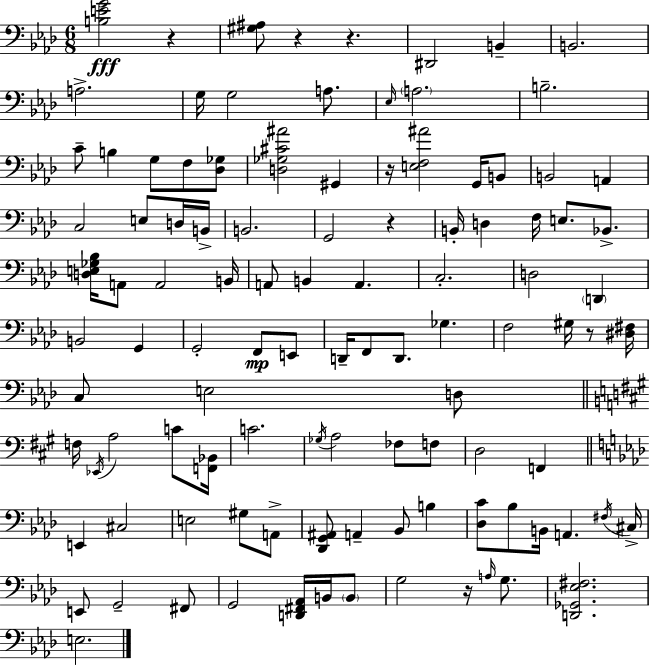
X:1
T:
M:6/8
L:1/8
K:Fm clef=bass
!fff![=B,=EG]4 z2 | [^G,^A,] z2 z3 | ^D,,4 !tenuto!=B,,2 | =B,,6 |
!accent!=A,6 | G,/2 G,4 =A,3/2 | {E,/2} =A,6 | !tenuto!=B,6 |
!tenuto!C =B,2 G, F, [D,_G,] | [=D,_G,^C^A]4 ^G,,2 | z/2 [=E,F,^A]4 G,,/2 =B,, | =B,,4 =A,,2 |
C,4 =E, =D,/2 !accent!=B,,/2 | =B,,6 | G,,4 z2 | .=B,,/2 =D,2 F,/2 =E,3/2 !accent!_B,,3/2 |
[=D,=E,_G,B,]/2 =A,, =A,,4 =B,,/2 | =A,, =B,,2 =A,,3 | .C,6 | =D,4 =D,,2 |
=B,,4 G,,2 | .G,,4 !mp!F,, =E,, | !tenuto!=D,,/2 F,, =D,,3/2 _G,3 | F,4 ^G,/2 z [^D,^F,]/2 |
C, =E,4 =D, ||
K:A clef=bass
=F,/2 {/_E,,/2} A,4 =C [=F,,_B,,]/2 | =C6 | {/_G,/2} A,4 _F, =F, | D,4 =F,,2 ||
K:Ab clef=bass
=E,,2 ^C,4 | =E,4 ^G, !accent!=A,, | [D,,G,,^A,,] !tenuto!=A,,2 B,, =B,2 | [D,C] B, =B,,/2 =A,,3 {/^F,/2} !accent!^C,/2 |
=E,, !tenuto!G,,4 ^F,, | G,,4 [=D,,^F,,A,,]/2 =B,,/2 =B,, | G,4 z/2 {=A,/2} G,3/2 | [=D,,_G,,E,^F,]6 |
=E,6 |]